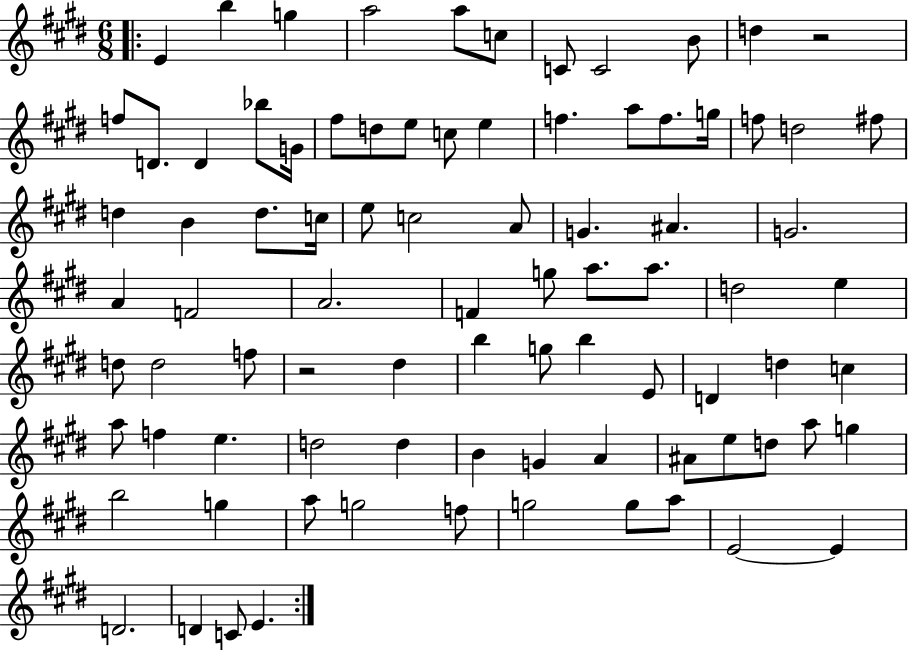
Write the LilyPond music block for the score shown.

{
  \clef treble
  \numericTimeSignature
  \time 6/8
  \key e \major
  \repeat volta 2 { \bar ".|:" e'4 b''4 g''4 | a''2 a''8 c''8 | c'8 c'2 b'8 | d''4 r2 | \break f''8 d'8. d'4 bes''8 g'16 | fis''8 d''8 e''8 c''8 e''4 | f''4. a''8 f''8. g''16 | f''8 d''2 fis''8 | \break d''4 b'4 d''8. c''16 | e''8 c''2 a'8 | g'4. ais'4. | g'2. | \break a'4 f'2 | a'2. | f'4 g''8 a''8. a''8. | d''2 e''4 | \break d''8 d''2 f''8 | r2 dis''4 | b''4 g''8 b''4 e'8 | d'4 d''4 c''4 | \break a''8 f''4 e''4. | d''2 d''4 | b'4 g'4 a'4 | ais'8 e''8 d''8 a''8 g''4 | \break b''2 g''4 | a''8 g''2 f''8 | g''2 g''8 a''8 | e'2~ e'4 | \break d'2. | d'4 c'8 e'4. | }
}